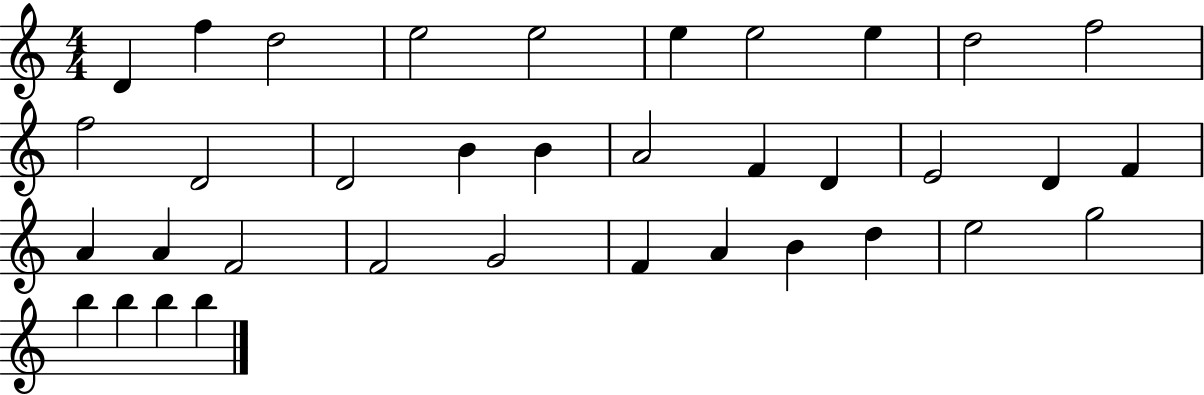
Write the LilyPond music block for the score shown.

{
  \clef treble
  \numericTimeSignature
  \time 4/4
  \key c \major
  d'4 f''4 d''2 | e''2 e''2 | e''4 e''2 e''4 | d''2 f''2 | \break f''2 d'2 | d'2 b'4 b'4 | a'2 f'4 d'4 | e'2 d'4 f'4 | \break a'4 a'4 f'2 | f'2 g'2 | f'4 a'4 b'4 d''4 | e''2 g''2 | \break b''4 b''4 b''4 b''4 | \bar "|."
}